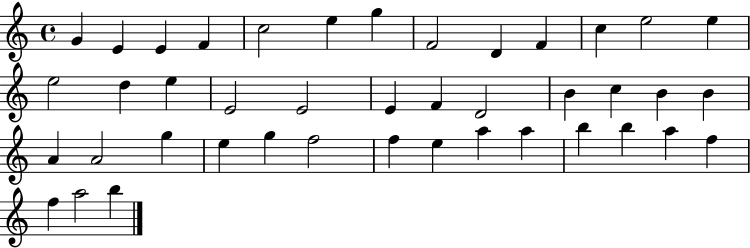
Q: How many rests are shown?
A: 0